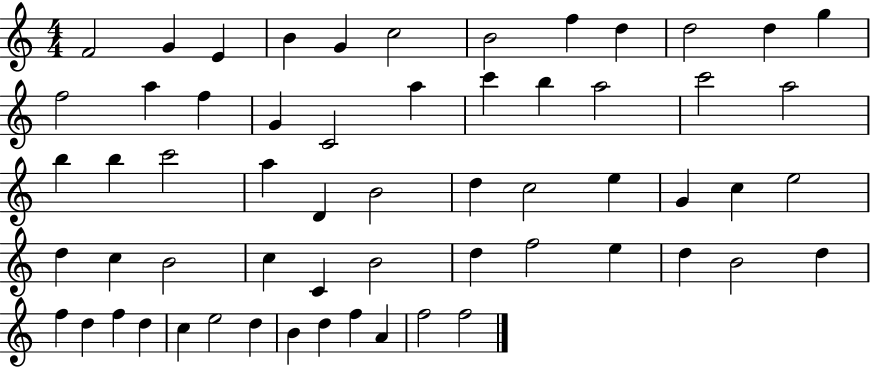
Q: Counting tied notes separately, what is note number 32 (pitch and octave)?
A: E5